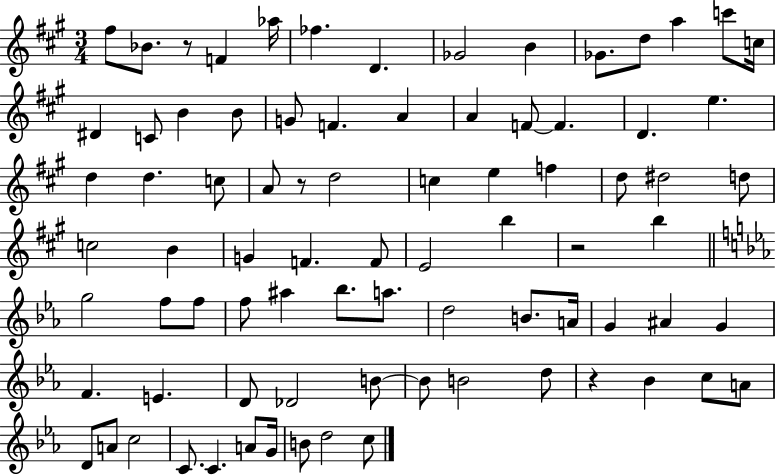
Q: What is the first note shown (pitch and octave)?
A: F#5